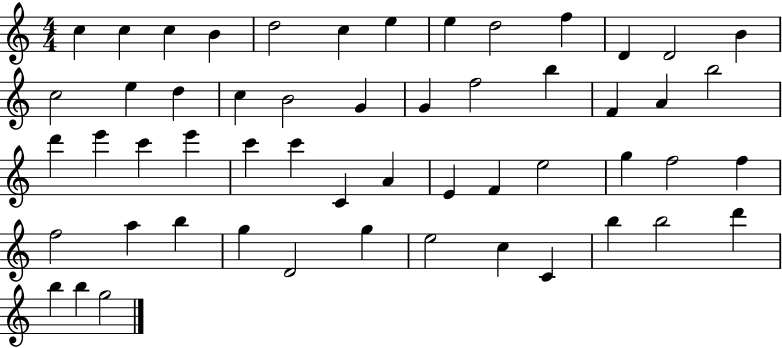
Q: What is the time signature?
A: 4/4